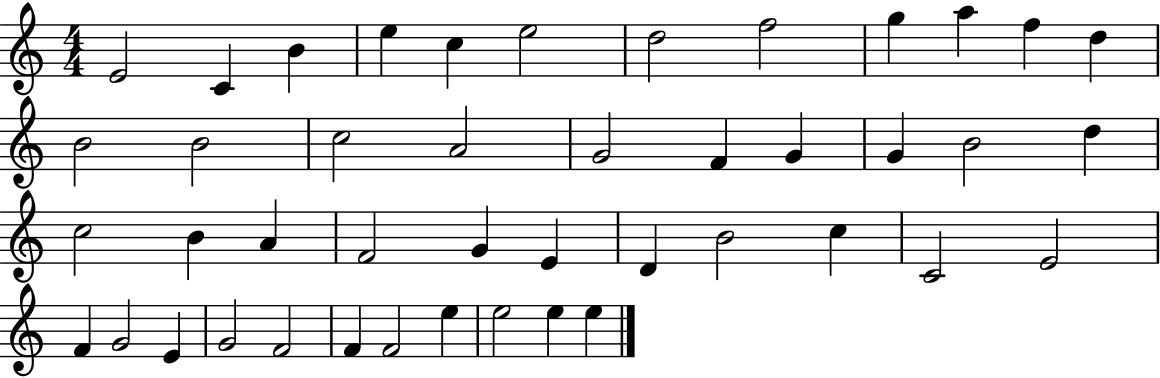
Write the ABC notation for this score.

X:1
T:
M:4/4
L:1/8
K:C
E4 C2 B2 | e2 c2 e4 | d4 f4 | g2 a2 f2 d2 |
B4 B4 | c4 A4 | G4 F2 G2 | G2 B4 d2 |
c4 B2 A2 | F4 G2 E2 | D2 B4 c2 | C4 E4 |
F2 G4 E2 | G4 F4 | F2 F4 e2 | e4 e2 e2 |]